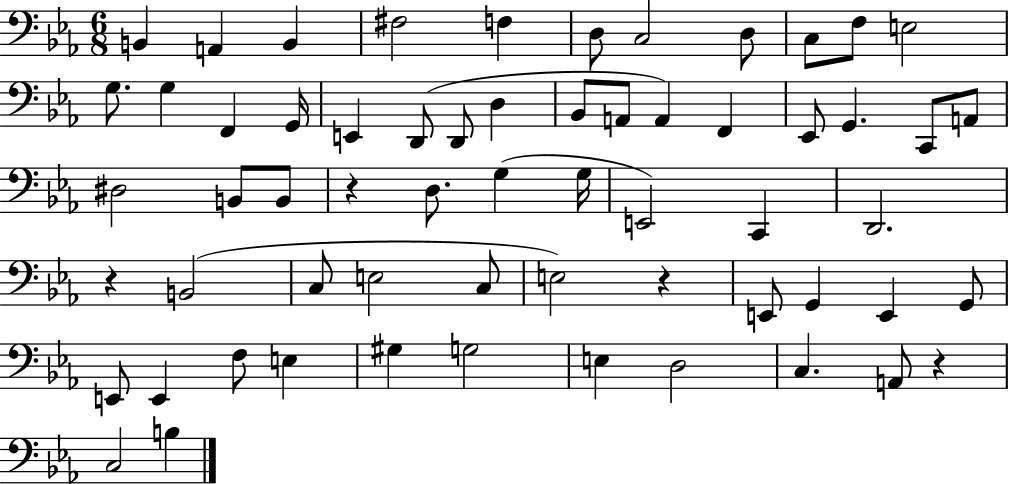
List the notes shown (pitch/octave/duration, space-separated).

B2/q A2/q B2/q F#3/h F3/q D3/e C3/h D3/e C3/e F3/e E3/h G3/e. G3/q F2/q G2/s E2/q D2/e D2/e D3/q Bb2/e A2/e A2/q F2/q Eb2/e G2/q. C2/e A2/e D#3/h B2/e B2/e R/q D3/e. G3/q G3/s E2/h C2/q D2/h. R/q B2/h C3/e E3/h C3/e E3/h R/q E2/e G2/q E2/q G2/e E2/e E2/q F3/e E3/q G#3/q G3/h E3/q D3/h C3/q. A2/e R/q C3/h B3/q